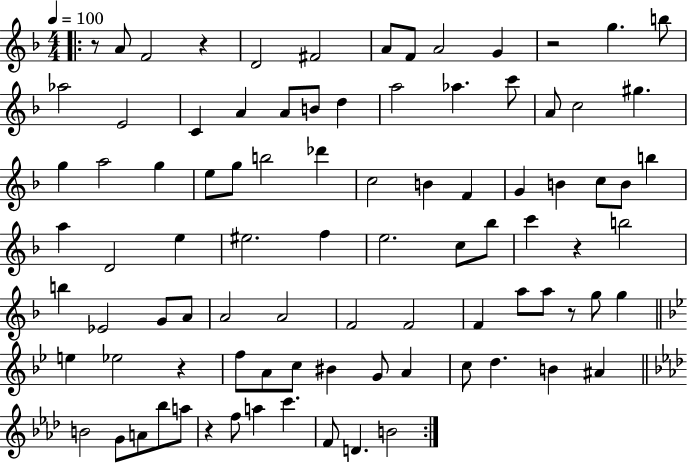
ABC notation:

X:1
T:
M:4/4
L:1/8
Q:1/4=100
K:F
|: z A F4 z2 | D4 ^F4 | A F A4 G2 | z4 g3 =b |
_a4 E4 | C2 A2 A =B d2 | a4 _a3 c' | A c4 ^g3 |
g2 a4 g2 | e g =b4 _d'2 | c4 =B2 F2 | G2 =B2 c =B =b2 |
a2 D4 e2 | ^e6 f2 | e6 c b | c'2 z2 =b4 |
=b2 _E4 G A | A4 A4 | F4 F4 | F2 a a z g g2 ||
K:Bb
=e2 _e4 z2 | f A c ^B2 G A2 | c d3 =B2 ^A2 ||
K:Ab
=B4 G =A _b =a | z2 f =a2 c'3 | F =D3 =B4 :|